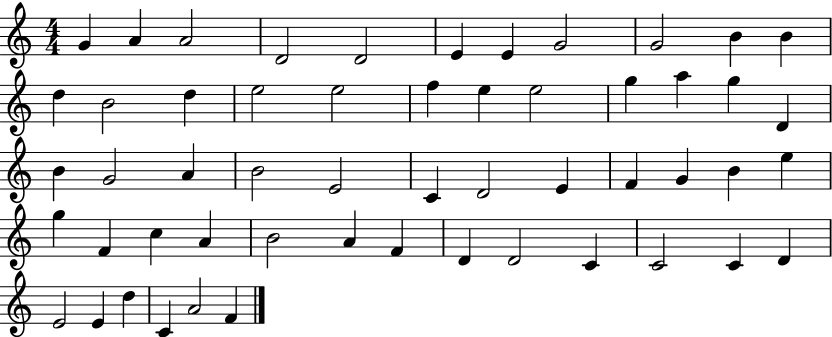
{
  \clef treble
  \numericTimeSignature
  \time 4/4
  \key c \major
  g'4 a'4 a'2 | d'2 d'2 | e'4 e'4 g'2 | g'2 b'4 b'4 | \break d''4 b'2 d''4 | e''2 e''2 | f''4 e''4 e''2 | g''4 a''4 g''4 d'4 | \break b'4 g'2 a'4 | b'2 e'2 | c'4 d'2 e'4 | f'4 g'4 b'4 e''4 | \break g''4 f'4 c''4 a'4 | b'2 a'4 f'4 | d'4 d'2 c'4 | c'2 c'4 d'4 | \break e'2 e'4 d''4 | c'4 a'2 f'4 | \bar "|."
}